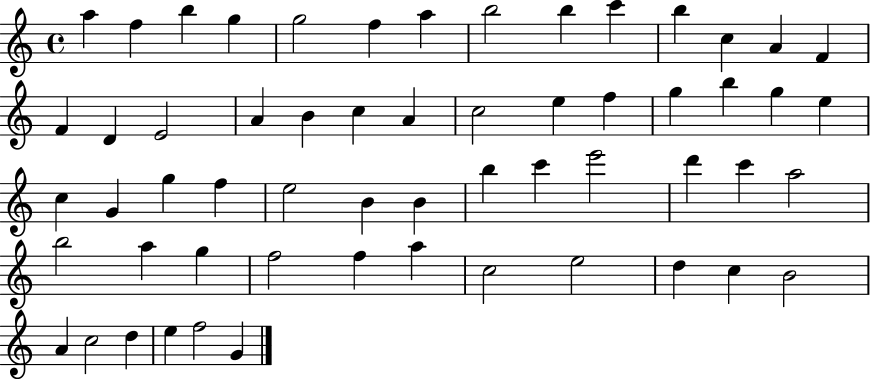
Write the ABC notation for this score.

X:1
T:
M:C
L:1/8
K:C
a2 f2 b2 g2 | g4 f2 a2 | b4 b2 c'2 | b2 c2 A2 F2 |
F2 D2 E4 | A2 B2 c2 A2 | c4 e2 f2 | g2 b2 g2 e2 |
c2 G2 g2 f2 | e4 B2 B2 | b2 c'2 e'4 | d'2 c'2 a4 |
b4 a2 g2 | f4 f2 a2 | c4 e4 | d2 c2 B4 |
A2 c4 d2 | e2 f4 G2 |]